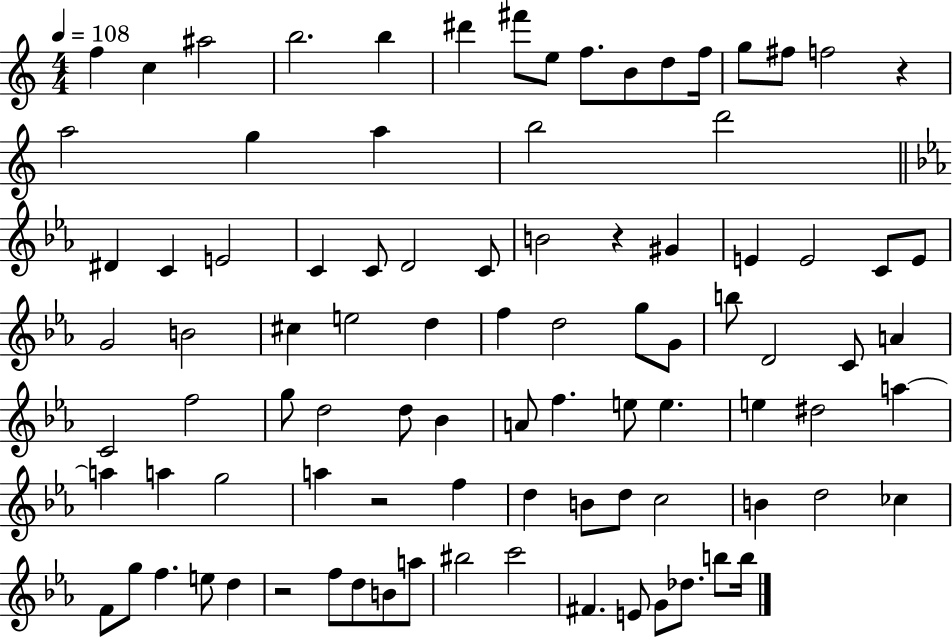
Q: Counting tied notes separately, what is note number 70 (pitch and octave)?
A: D5